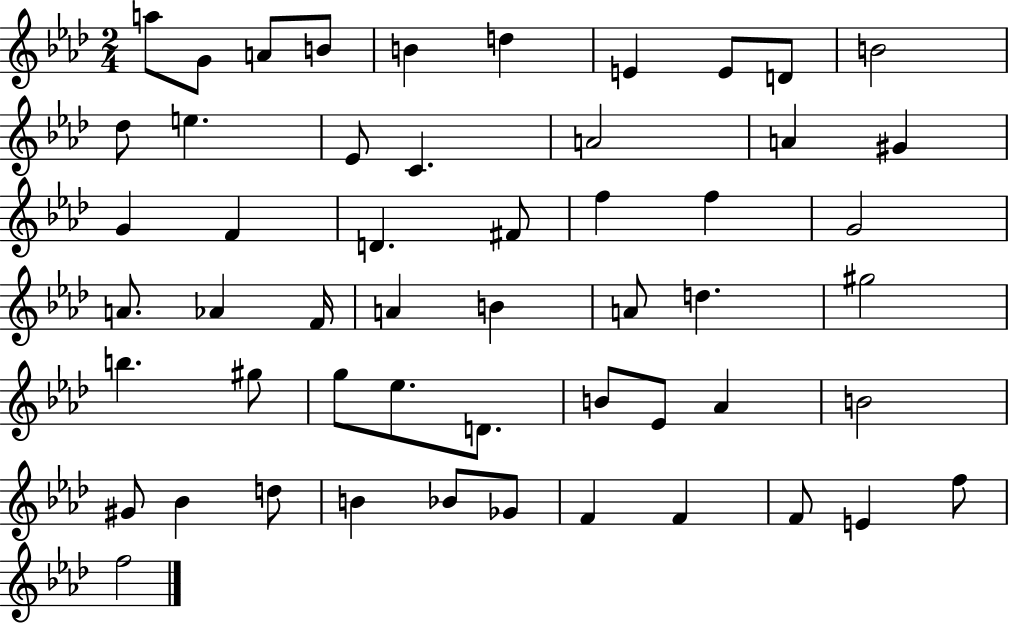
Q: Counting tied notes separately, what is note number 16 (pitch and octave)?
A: A4